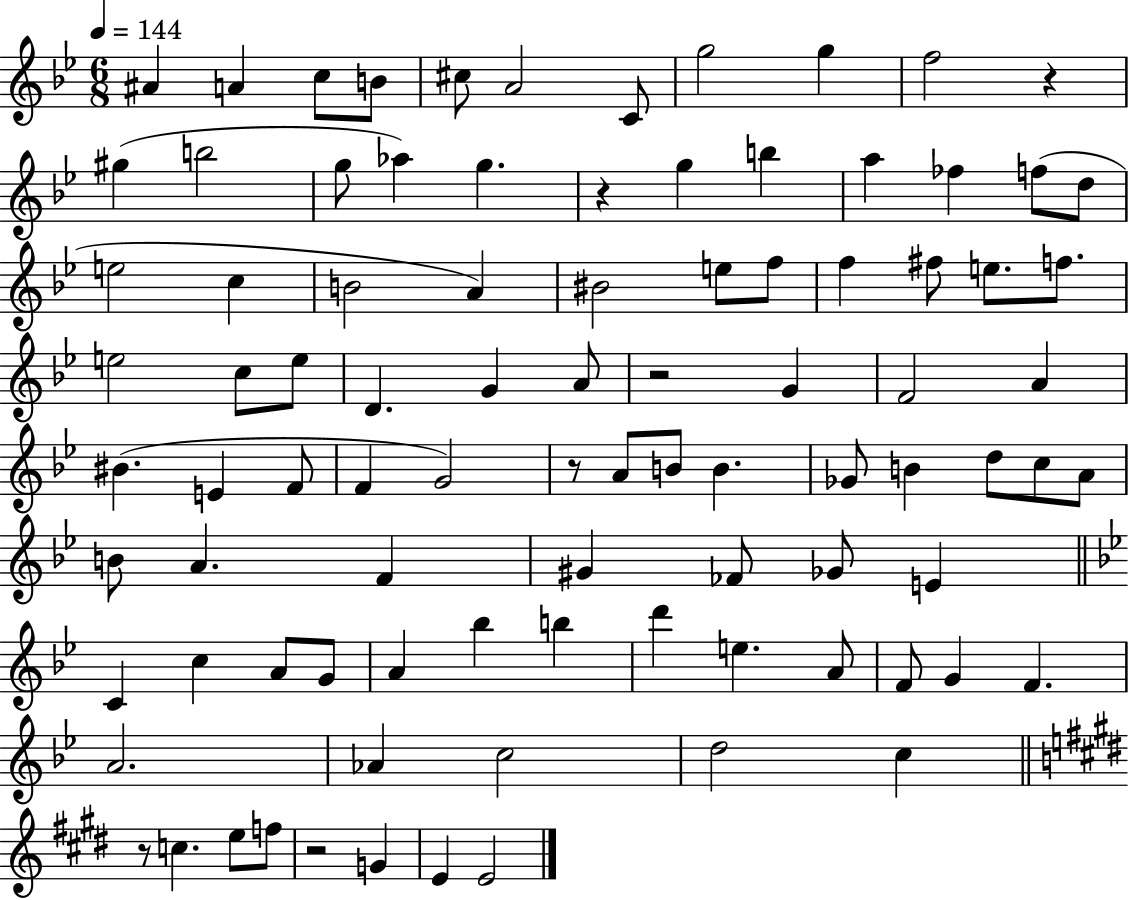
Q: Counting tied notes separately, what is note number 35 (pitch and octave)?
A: E5